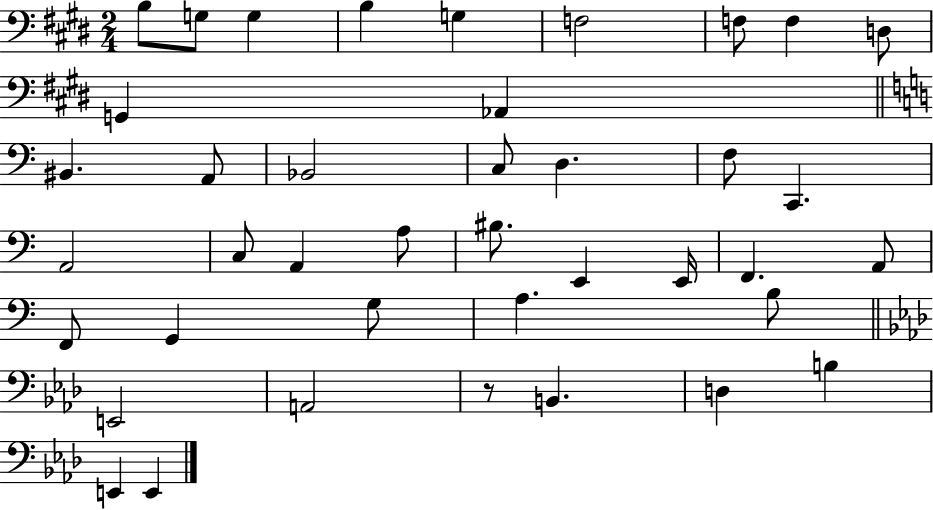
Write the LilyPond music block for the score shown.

{
  \clef bass
  \numericTimeSignature
  \time 2/4
  \key e \major
  b8 g8 g4 | b4 g4 | f2 | f8 f4 d8 | \break g,4 aes,4 | \bar "||" \break \key a \minor bis,4. a,8 | bes,2 | c8 d4. | f8 c,4. | \break a,2 | c8 a,4 a8 | bis8. e,4 e,16 | f,4. a,8 | \break f,8 g,4 g8 | a4. b8 | \bar "||" \break \key aes \major e,2 | a,2 | r8 b,4. | d4 b4 | \break e,4 e,4 | \bar "|."
}